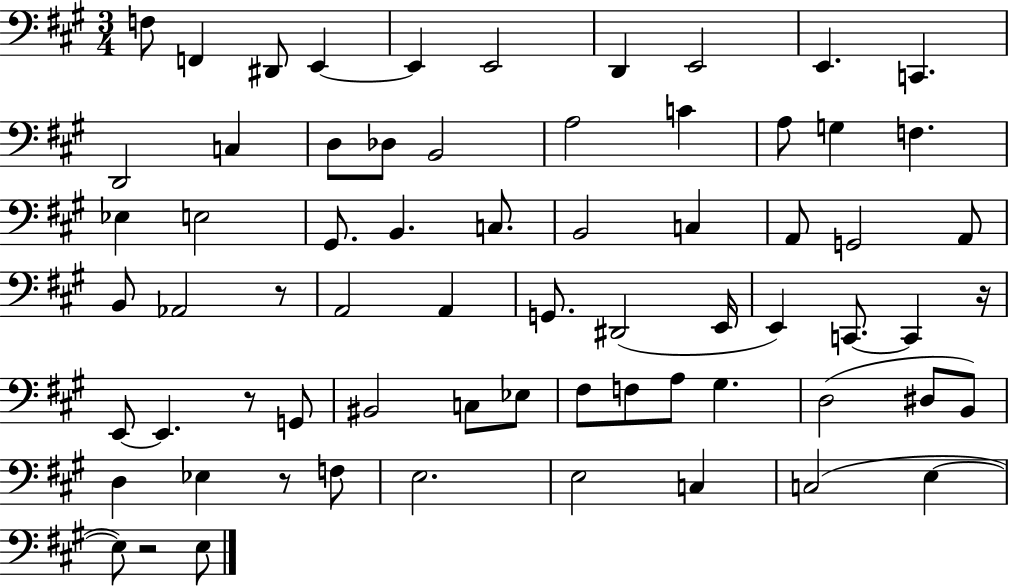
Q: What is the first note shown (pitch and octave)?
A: F3